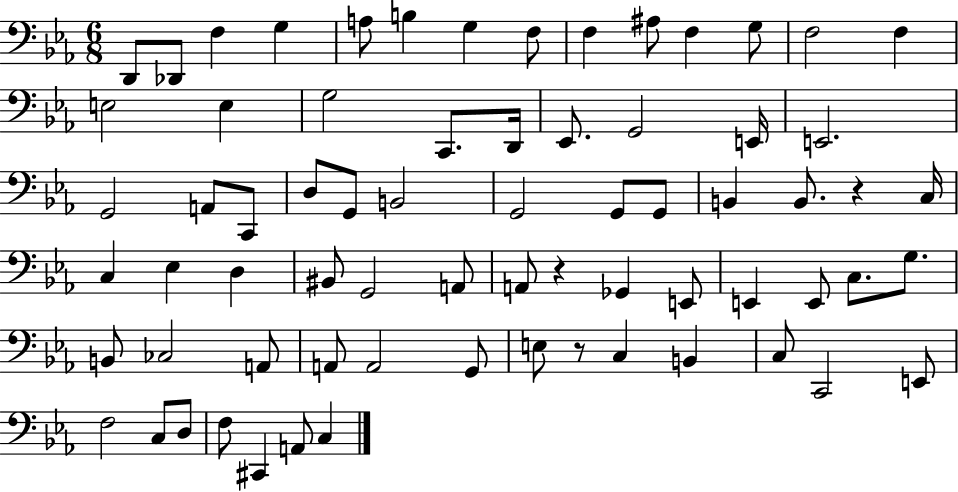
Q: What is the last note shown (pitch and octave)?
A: C3